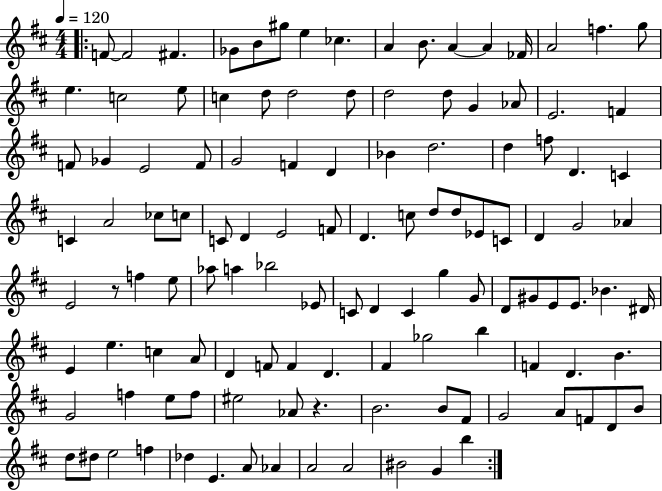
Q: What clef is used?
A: treble